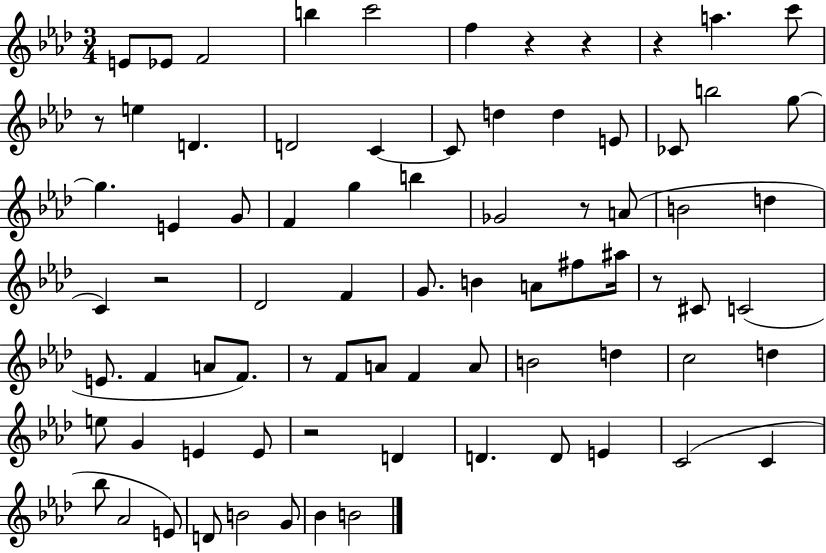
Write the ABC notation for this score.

X:1
T:
M:3/4
L:1/8
K:Ab
=E _E F4 | =b2 c'4 | f2 z2 z2 | z2 =a3 c' |
z =e2 =D3 | =D4 C2- | C =d2 =d2 =E | _C =b4 g- |
g3 =E2 G | F2 g2 =b2 | _G4 z (=A | =B4 =d2 |
C2) z4 | D4 F2 | G3/2 =B2 =A ^f ^a/2 | z ^C (=C4 |
=E3/2 F2 =A F3/2) | z F =A F2 =A | =B4 =d2 | c4 =d2 |
=e G2 =E2 =E | z4 =D2 | =D3 =D =E2 | (C4 C2 |
b A4 =E) | =D =B4 G | B2 =B4 |]